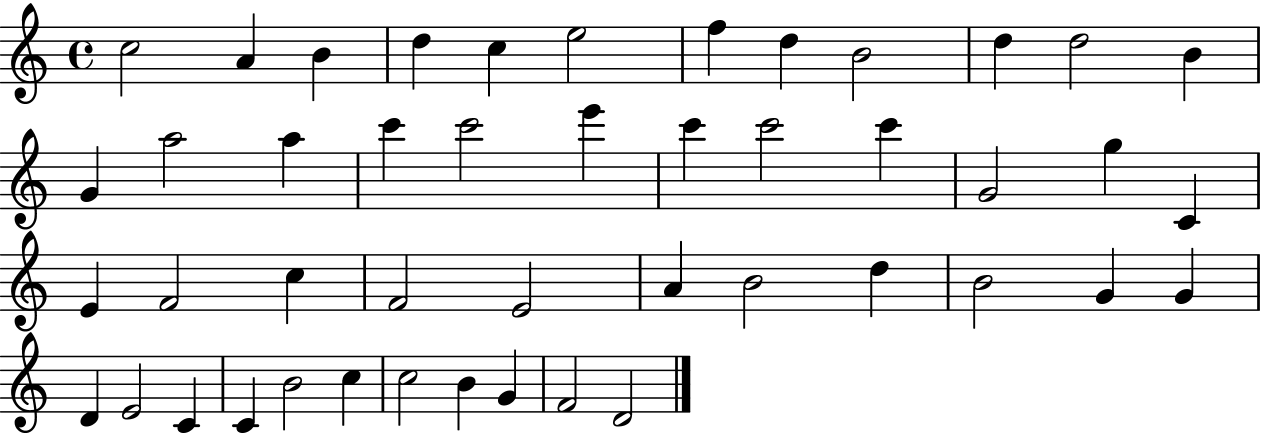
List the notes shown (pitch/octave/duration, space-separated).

C5/h A4/q B4/q D5/q C5/q E5/h F5/q D5/q B4/h D5/q D5/h B4/q G4/q A5/h A5/q C6/q C6/h E6/q C6/q C6/h C6/q G4/h G5/q C4/q E4/q F4/h C5/q F4/h E4/h A4/q B4/h D5/q B4/h G4/q G4/q D4/q E4/h C4/q C4/q B4/h C5/q C5/h B4/q G4/q F4/h D4/h